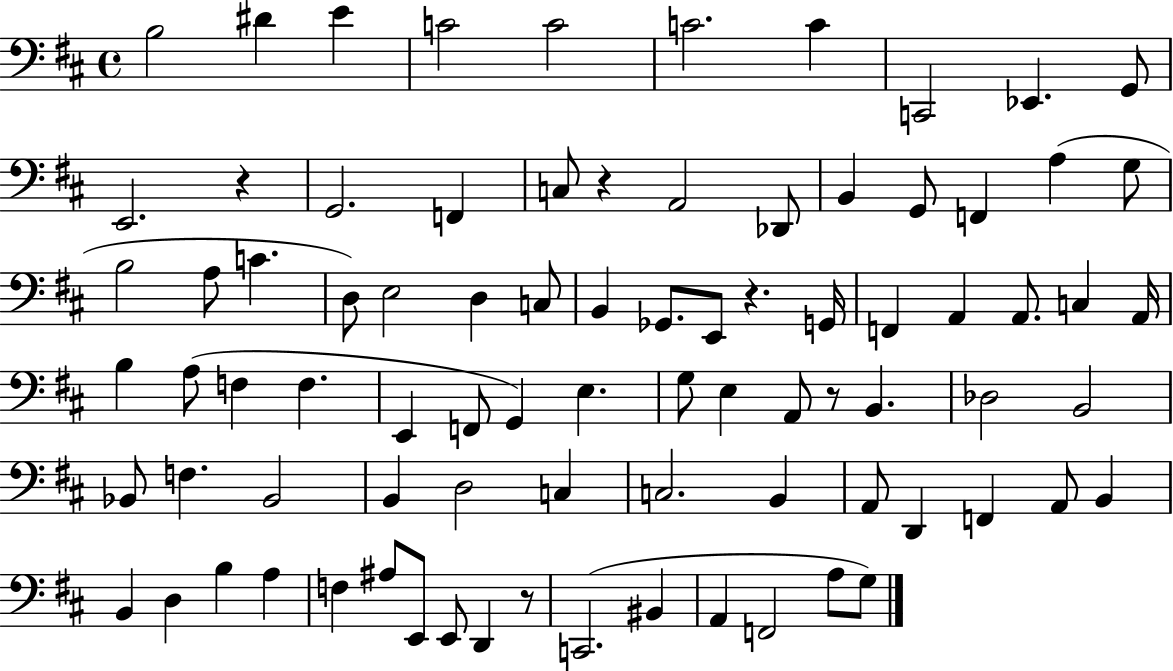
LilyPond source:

{
  \clef bass
  \time 4/4
  \defaultTimeSignature
  \key d \major
  b2 dis'4 e'4 | c'2 c'2 | c'2. c'4 | c,2 ees,4. g,8 | \break e,2. r4 | g,2. f,4 | c8 r4 a,2 des,8 | b,4 g,8 f,4 a4( g8 | \break b2 a8 c'4. | d8) e2 d4 c8 | b,4 ges,8. e,8 r4. g,16 | f,4 a,4 a,8. c4 a,16 | \break b4 a8( f4 f4. | e,4 f,8 g,4) e4. | g8 e4 a,8 r8 b,4. | des2 b,2 | \break bes,8 f4. bes,2 | b,4 d2 c4 | c2. b,4 | a,8 d,4 f,4 a,8 b,4 | \break b,4 d4 b4 a4 | f4 ais8 e,8 e,8 d,4 r8 | c,2.( bis,4 | a,4 f,2 a8 g8) | \break \bar "|."
}